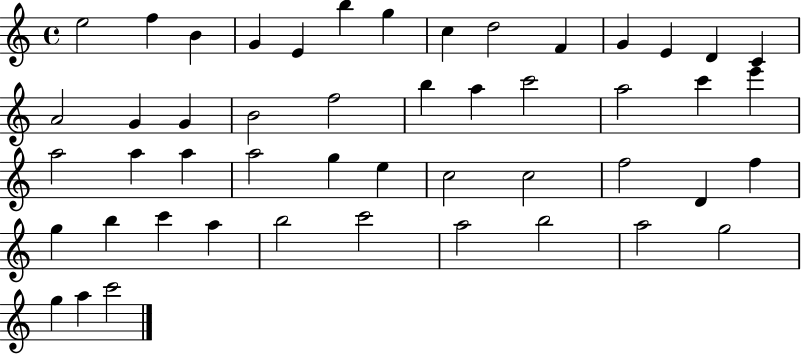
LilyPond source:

{
  \clef treble
  \time 4/4
  \defaultTimeSignature
  \key c \major
  e''2 f''4 b'4 | g'4 e'4 b''4 g''4 | c''4 d''2 f'4 | g'4 e'4 d'4 c'4 | \break a'2 g'4 g'4 | b'2 f''2 | b''4 a''4 c'''2 | a''2 c'''4 e'''4 | \break a''2 a''4 a''4 | a''2 g''4 e''4 | c''2 c''2 | f''2 d'4 f''4 | \break g''4 b''4 c'''4 a''4 | b''2 c'''2 | a''2 b''2 | a''2 g''2 | \break g''4 a''4 c'''2 | \bar "|."
}